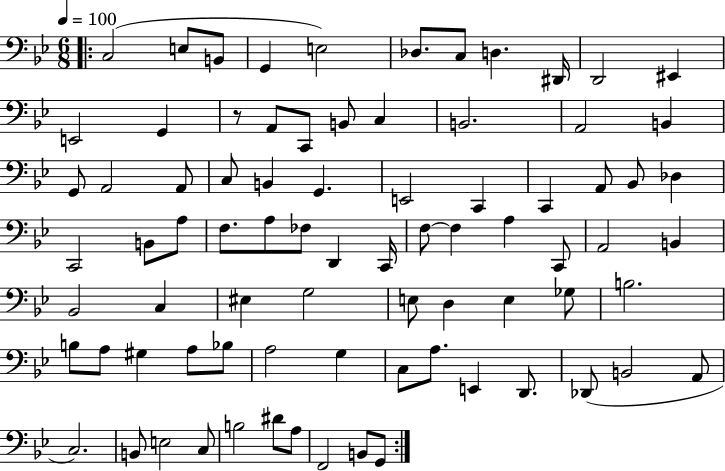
X:1
T:
M:6/8
L:1/8
Q:1/4=100
K:Bb clef=bass
|: (C,4 =E, =B,, | G,,2 =E,4) | _D,3/2 C, =D,3 ^D,,/2 | D,,4 ^E,,2 |
=E,,4 G,,2 | z A,, C,, =B,, C,2 | =B,,6 | A,,4 =B,,2 |
G,, A,,4 A,, | C, =B,,2 G,,3 | =E,,4 C,,2 | C,,2 A,, B,, _D,2 |
C,,4 =B,, A, | F,3/2 A, _F, D,,2 C,,/2 | F,- F,2 A,2 C,, | A,,4 =B,,2 |
B,,4 C,2 | ^E,2 G,4 | =E, D,2 =E,2 _G, | =B,6 |
=B, A, ^G,2 A, _B, | A,4 G,2 | C, A,3/2 =E,,2 D,,3/2 | (_D,, =B,,4 A,, |
C,6) | =B,, =E,4 C, | =B,4 ^D A, | F,,4 =B,, G,, :|